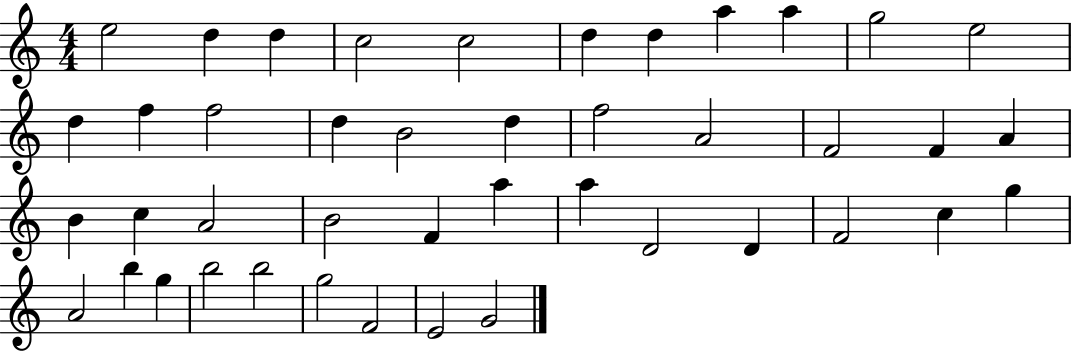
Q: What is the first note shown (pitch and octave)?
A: E5